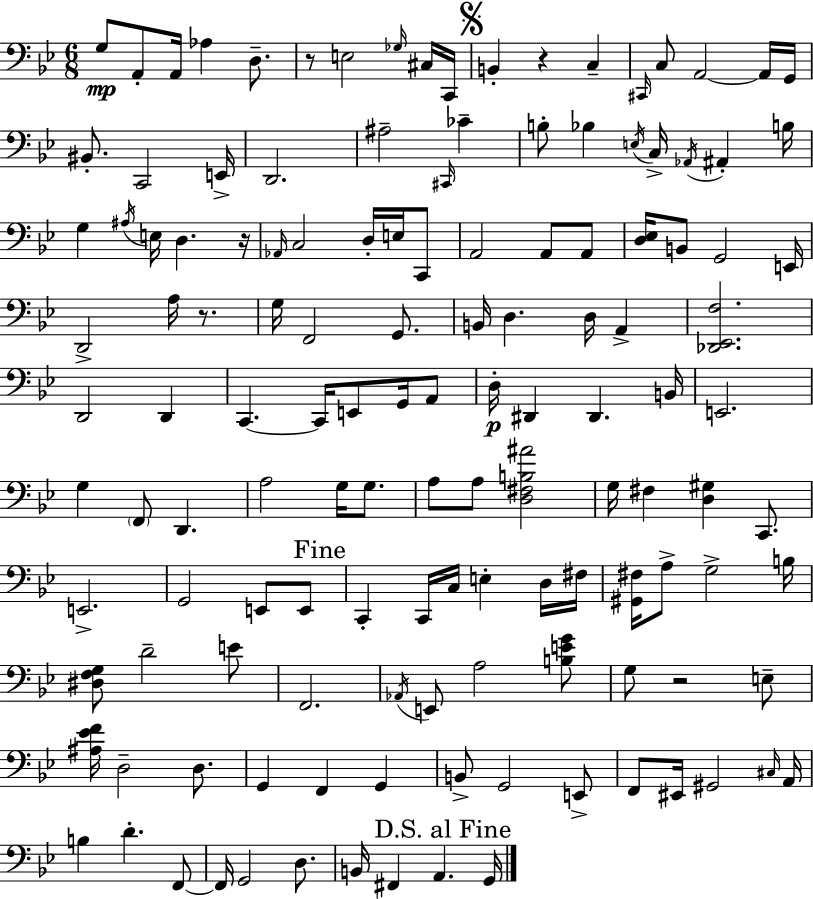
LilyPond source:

{
  \clef bass
  \numericTimeSignature
  \time 6/8
  \key bes \major
  g8\mp a,8-. a,16 aes4 d8.-- | r8 e2 \grace { ges16 } cis16 c,16 | \mark \markup { \musicglyph "scripts.segno" } b,4-. r4 c4-- | \grace { cis,16 } c8 a,2~ a,16 g,16 | \break bis,8.-. c,2 e,16-> | d,2. | ais2-- \grace { cis,16 } ces'4-- | b8-. bes4 \acciaccatura { e16 } c16-> \acciaccatura { aes,16 } ais,4-. b16 | \break g4 \acciaccatura { ais16 } e16 d4. r16 | \grace { aes,16 } c2 d16-. e16 c,8 | a,2 a,8 a,8 | <d ees>16 b,8 g,2 e,16 | \break d,2-> a16 r8. | g16 f,2 g,8. | b,16 d4. d16 a,4-> | <des, ees, f>2. | \break d,2 d,4 | c,4.~ c,16 e,8 g,16 a,8 | d16-.\p dis,4 dis,4. b,16 | e,2. | \break g4 \parenthesize f,8 d,4. | a2 g16 g8. | a8 a8 <d fis b ais'>2 | g16 fis4 <d gis>4 c,8. | \break e,2.-> | g,2 e,8 e,8 | \once \override Score.RehearsalMark.break-visibility = #begin-of-line-invisible \once \override Score.RehearsalMark.self-alignment-X = #RIGHT \mark "Fine" c,4-. c,16 c16 e4-. d16 fis16 | <gis, fis>16 a8-> g2-> b16 | \break <dis f g>8 d'2-- e'8 | f,2. | \acciaccatura { aes,16 } e,8 a2 <b e' g'>8 | g8 r2 e8-- | \break <ais ees' f'>16 d2-- d8. | g,4 f,4 g,4 | b,8-> g,2 e,8-> | f,8 eis,16 gis,2 \grace { cis16 } a,16 | \break b4 d'4.-. f,8~ | f,16 g,2 d8. | b,16 fis,4 a,4. g,16 | \once \override Score.RehearsalMark.break-visibility = #begin-of-line-invisible \once \override Score.RehearsalMark.self-alignment-X = #RIGHT \mark "D.S. al Fine" \bar "|."
}